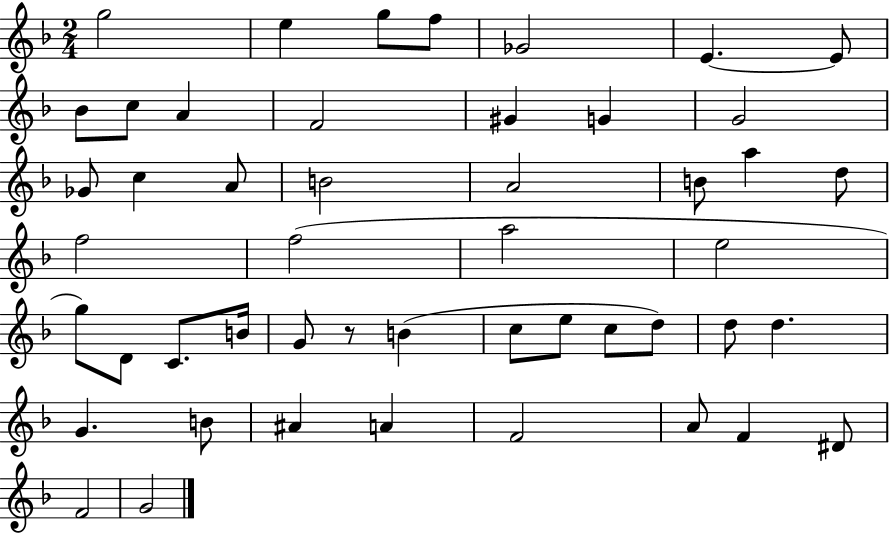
{
  \clef treble
  \numericTimeSignature
  \time 2/4
  \key f \major
  g''2 | e''4 g''8 f''8 | ges'2 | e'4.~ e'8 | \break bes'8 c''8 a'4 | f'2 | gis'4 g'4 | g'2 | \break ges'8 c''4 a'8 | b'2 | a'2 | b'8 a''4 d''8 | \break f''2 | f''2( | a''2 | e''2 | \break g''8) d'8 c'8. b'16 | g'8 r8 b'4( | c''8 e''8 c''8 d''8) | d''8 d''4. | \break g'4. b'8 | ais'4 a'4 | f'2 | a'8 f'4 dis'8 | \break f'2 | g'2 | \bar "|."
}